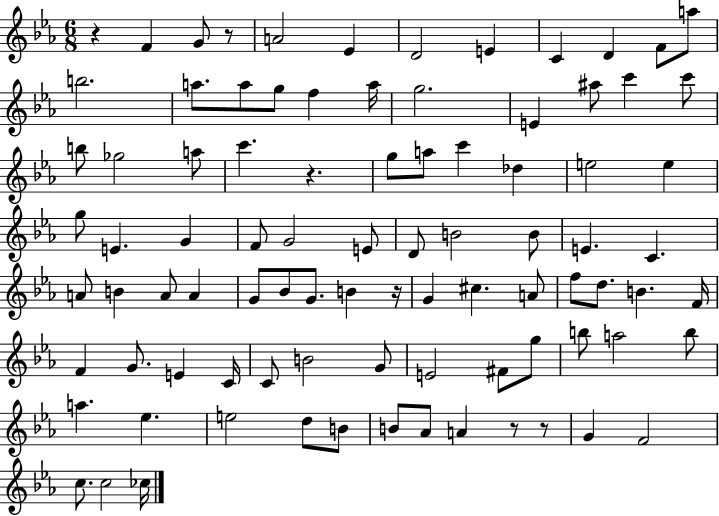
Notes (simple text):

R/q F4/q G4/e R/e A4/h Eb4/q D4/h E4/q C4/q D4/q F4/e A5/e B5/h. A5/e. A5/e G5/e F5/q A5/s G5/h. E4/q A#5/e C6/q C6/e B5/e Gb5/h A5/e C6/q. R/q. G5/e A5/e C6/q Db5/q E5/h E5/q G5/e E4/q. G4/q F4/e G4/h E4/e D4/e B4/h B4/e E4/q. C4/q. A4/e B4/q A4/e A4/q G4/e Bb4/e G4/e. B4/q R/s G4/q C#5/q. A4/e F5/e D5/e. B4/q. F4/s F4/q G4/e. E4/q C4/s C4/e B4/h G4/e E4/h F#4/e G5/e B5/e A5/h B5/e A5/q. Eb5/q. E5/h D5/e B4/e B4/e Ab4/e A4/q R/e R/e G4/q F4/h C5/e. C5/h Cb5/s